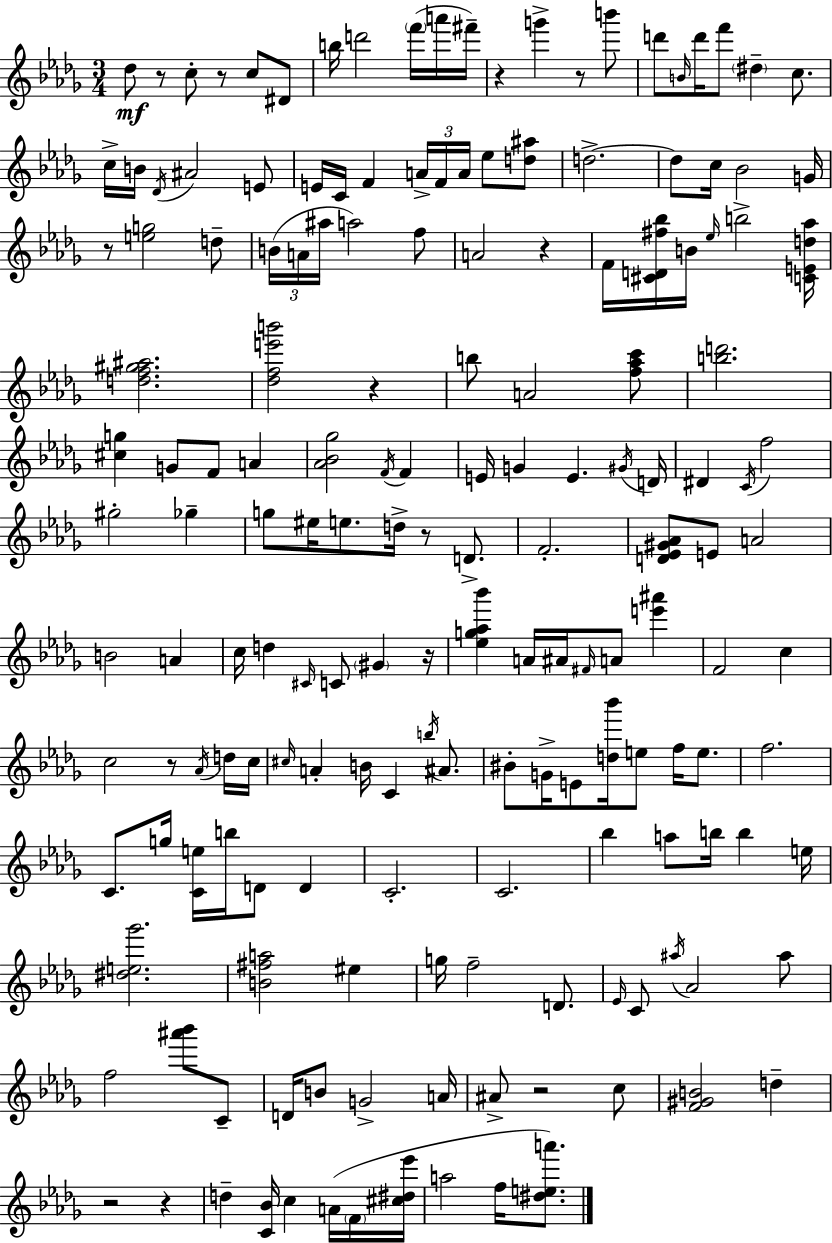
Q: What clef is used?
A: treble